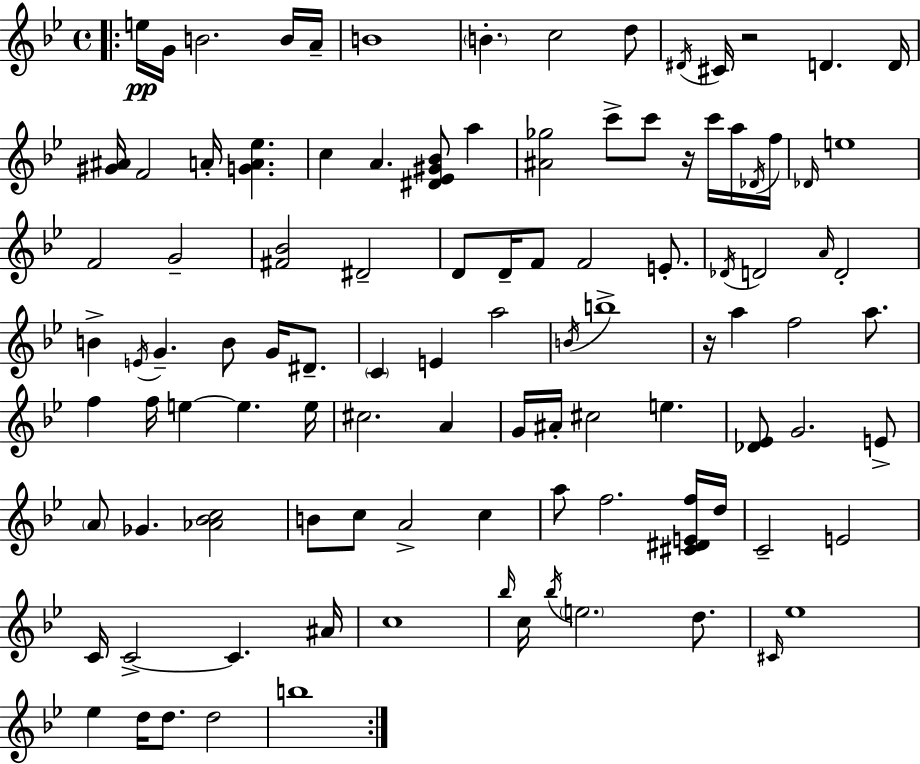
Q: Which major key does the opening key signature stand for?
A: Bb major